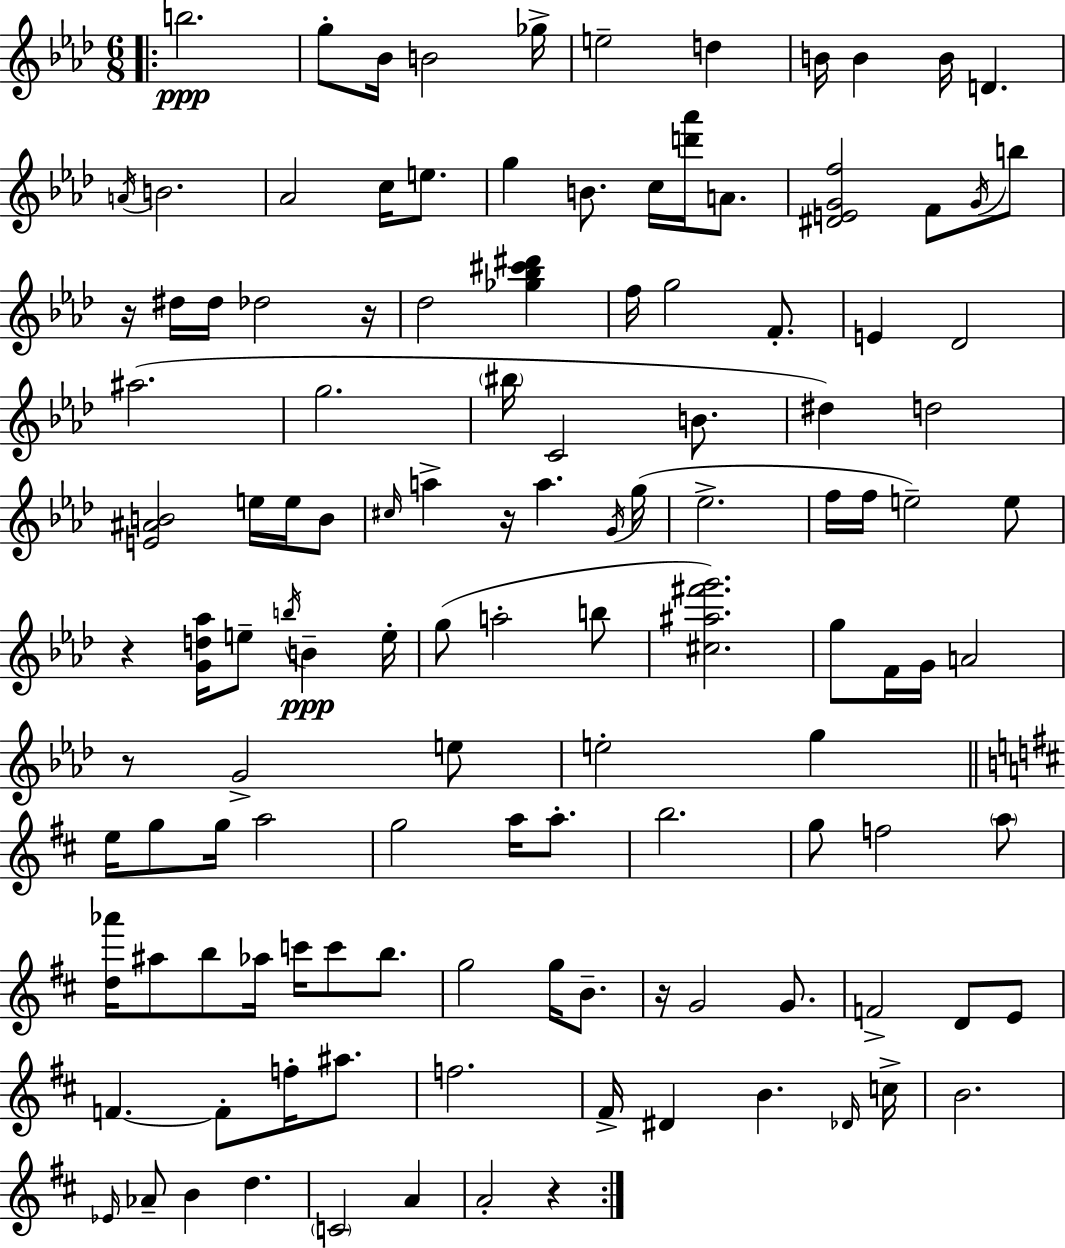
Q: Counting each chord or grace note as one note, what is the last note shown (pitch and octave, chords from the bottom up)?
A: A4